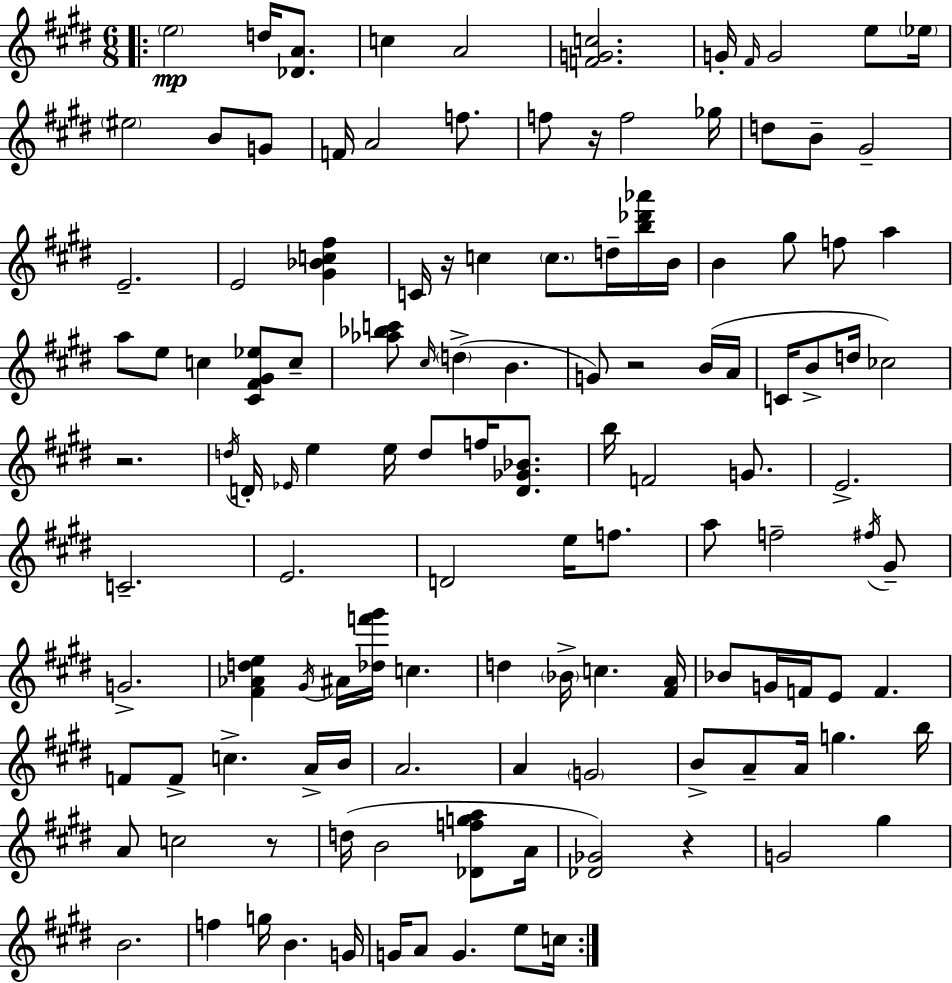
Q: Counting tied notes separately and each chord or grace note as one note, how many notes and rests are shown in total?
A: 126